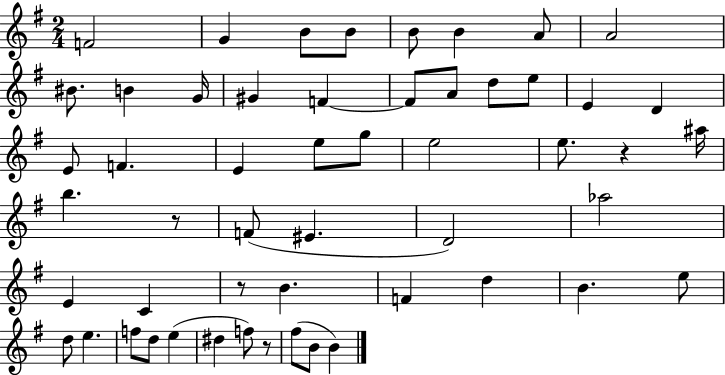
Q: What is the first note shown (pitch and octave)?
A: F4